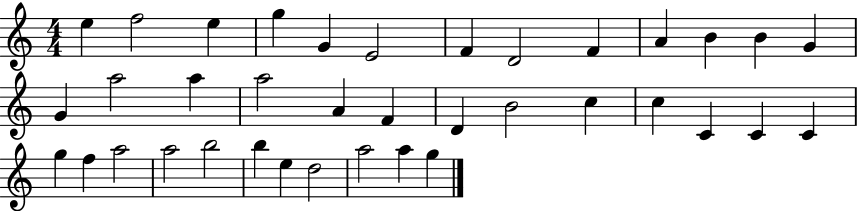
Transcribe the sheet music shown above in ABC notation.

X:1
T:
M:4/4
L:1/8
K:C
e2 f4 e2 | g2 G2 E4 | F2 D4 F2 | A2 B2 B2 G2 |
G2 a4 a2 | a4 A2 F2 | D2 B4 c2 | c2 C2 C2 C2 |
g2 f2 a4 | a4 b4 | b2 e2 d4 | a4 a2 g2 |]